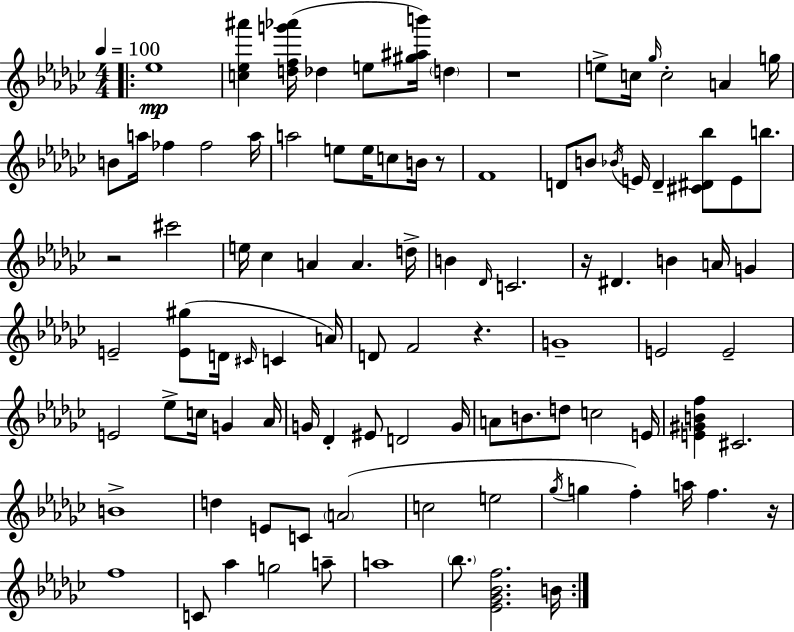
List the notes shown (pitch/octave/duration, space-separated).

Eb5/w [C5,Eb5,A#6]/q [D5,F5,G6,Ab6]/s Db5/q E5/e [G#5,A#5,B6]/s D5/q R/w E5/e C5/s {Gb5/s} C5/h A4/q G5/s B4/e A5/s Fb5/q Fb5/h A5/s A5/h E5/e E5/s C5/e B4/s R/e F4/w D4/e B4/e {Bb4/s} E4/s D4/q [C#4,D#4,Bb5]/e E4/e B5/e. R/h C#6/h E5/s Cb5/q A4/q A4/q. D5/s B4/q {Db4/s} C4/h. R/s D#4/q. B4/q A4/s G4/q E4/h [E4,G#5]/e D4/s {C#4/s} C4/q A4/s D4/e F4/h R/q. G4/w E4/h E4/h E4/h Eb5/e C5/s G4/q Ab4/s G4/s Db4/q E#4/e D4/h G4/s A4/e B4/e. D5/e C5/h E4/s [E4,G#4,B4,F5]/q C#4/h. B4/w D5/q E4/e C4/e A4/h C5/h E5/h {Gb5/s} G5/q F5/q A5/s F5/q. R/s F5/w C4/e Ab5/q G5/h A5/e A5/w Bb5/e. [Eb4,Gb4,Bb4,F5]/h. B4/s